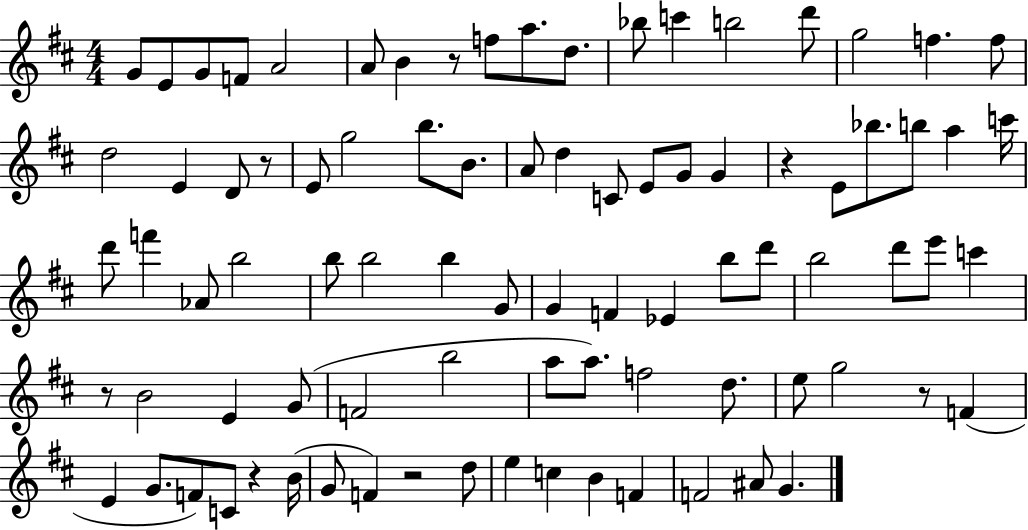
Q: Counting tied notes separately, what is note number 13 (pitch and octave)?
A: B5